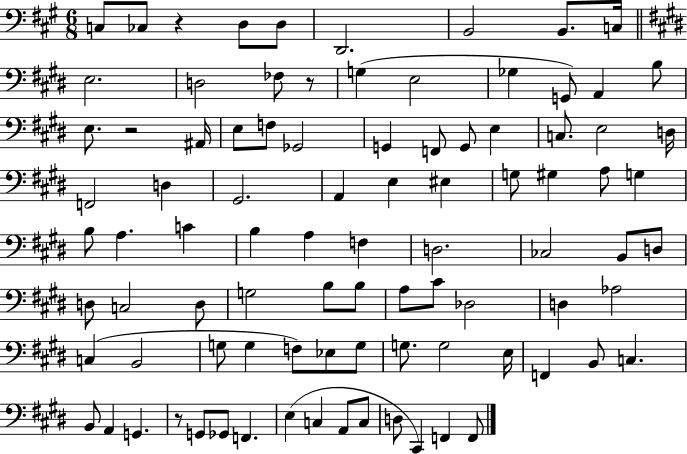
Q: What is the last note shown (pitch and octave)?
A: F2